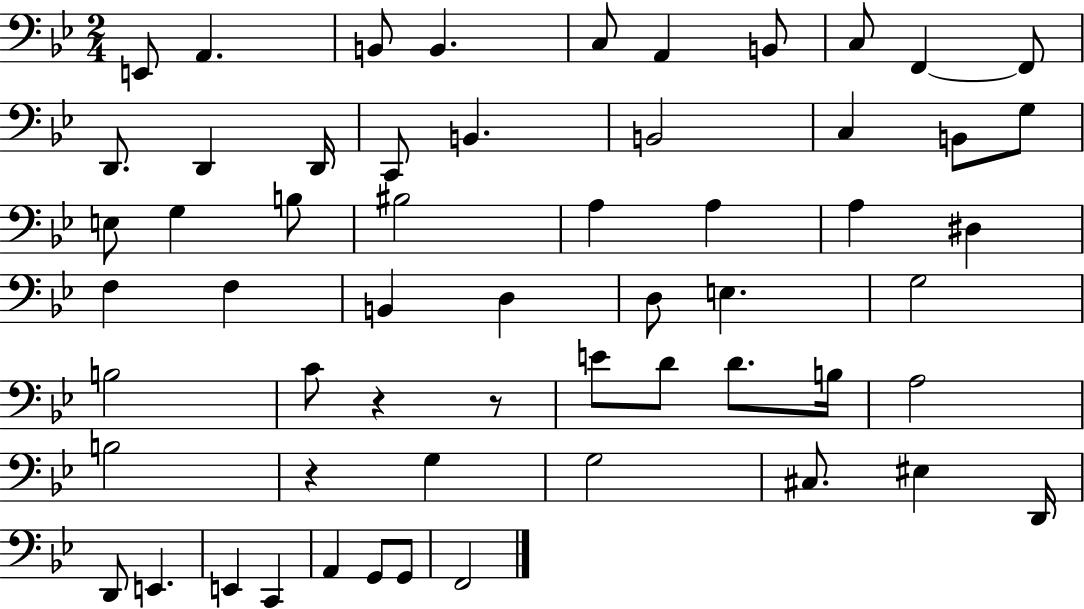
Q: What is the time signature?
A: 2/4